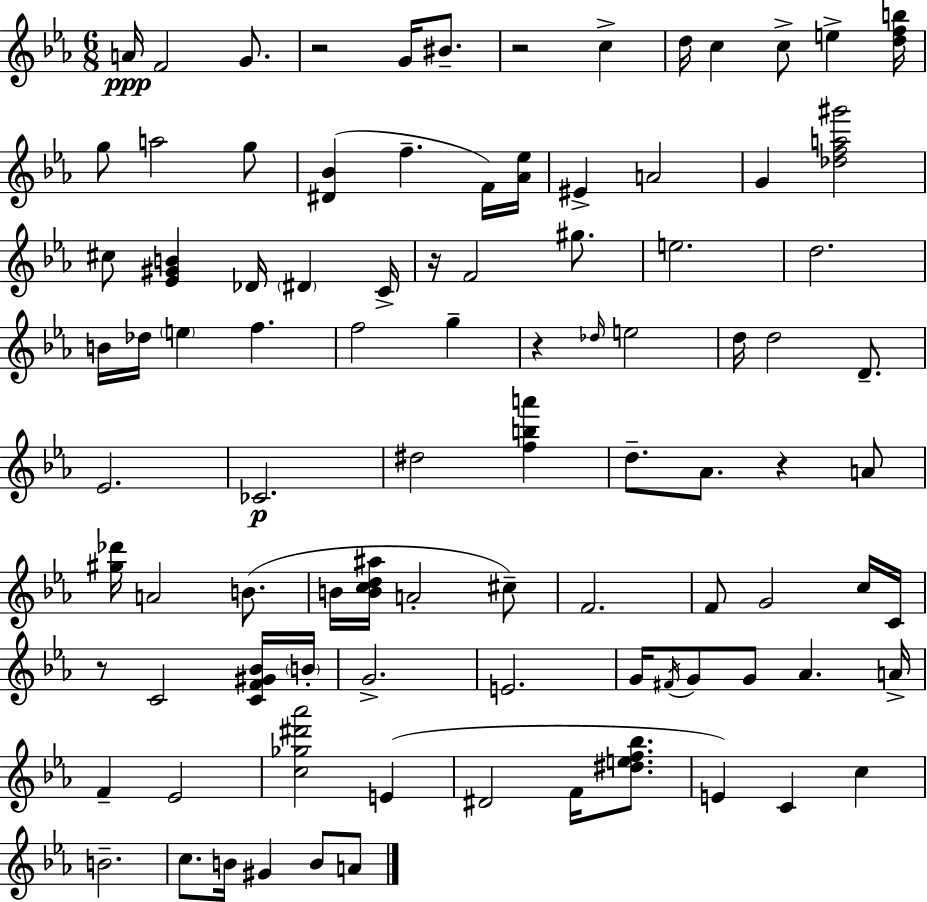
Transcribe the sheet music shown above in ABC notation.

X:1
T:
M:6/8
L:1/8
K:Eb
!ppp!=A/2 F4 G3/2 | z4 G/2 !tenuto!^B3/2 | z4 !accent!c2 | d/2 c2 !accent!c !accent!=e2 [df=b]/2 |
g =a4 g | ([^DB]2 !tenuto!f3 F/2) [Ae]/2 | !accent!^E2 =A4 | G2 [_df=a^g']4 |
^c [E^G=B]2 _D/2 ^D2 !accent!=C/2 | z/2 F4 ^g3/2 | =e6 | d6 |
=B/2 _d/2 =e2 f3 | f4 !tenuto!g2 | z2 {_d/2} =e4 | d/2 d4 !tenuto!D3/2 |
E6 | !p!_C6 | ^d4 [f=b=a']2 | !tenuto!d3/2 A3/2 z2 =A |
[^g_d']/2 =A4 (=B3/2 | =B/2 [=Bcd^a]/2 .=A4 !tenuto!^c) | F6 | F G4 c/2 C/2 |
z C4 [CF^GB]/2 .=B/2 | !accent!G6 | =E6 | G/2 {/^F/2} G G A3 !accent!=A/2 |
!tenuto!F2 E4 | [c_g^d'a']4 (=E2 | ^D4 F/2 [^d=efb]3/2 | =E2) C2 c2 |
!tenuto!=B6 | c3/2 =B/2 ^G2 =B =A |]